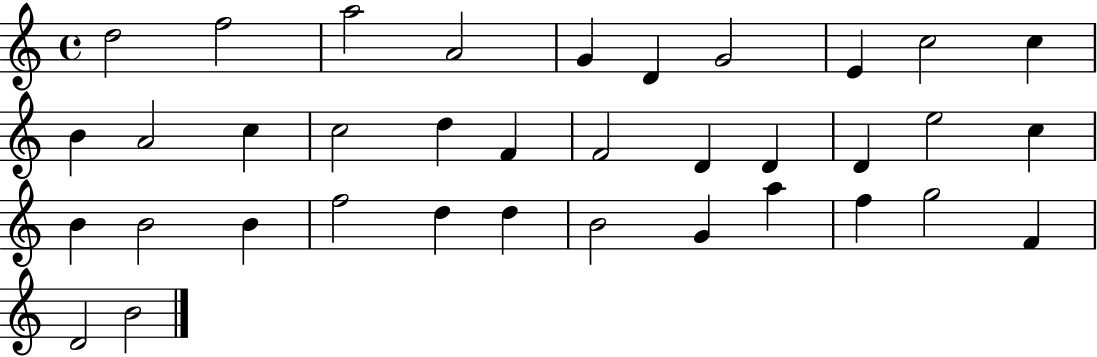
D5/h F5/h A5/h A4/h G4/q D4/q G4/h E4/q C5/h C5/q B4/q A4/h C5/q C5/h D5/q F4/q F4/h D4/q D4/q D4/q E5/h C5/q B4/q B4/h B4/q F5/h D5/q D5/q B4/h G4/q A5/q F5/q G5/h F4/q D4/h B4/h